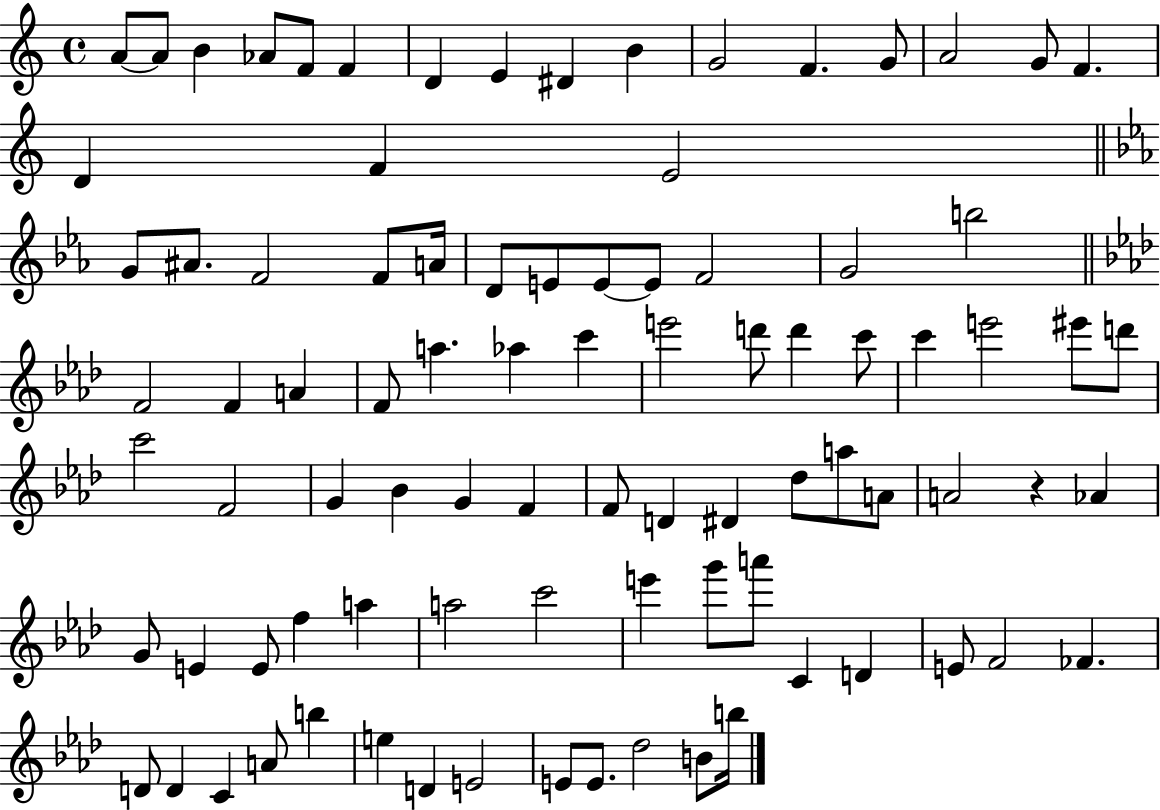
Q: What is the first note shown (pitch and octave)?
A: A4